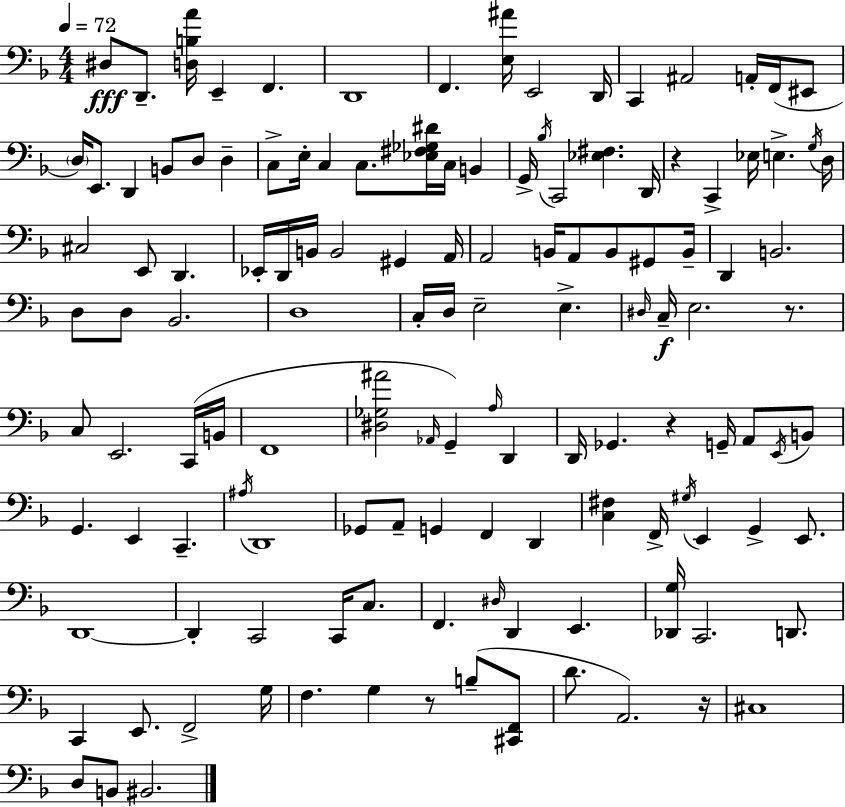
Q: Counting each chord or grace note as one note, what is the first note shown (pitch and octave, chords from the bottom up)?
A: D#3